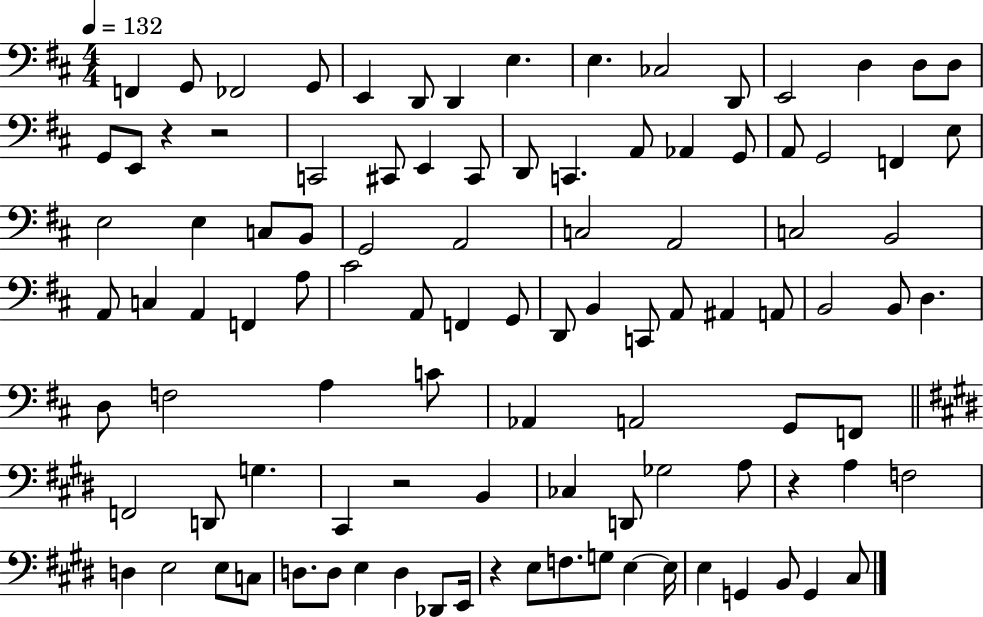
X:1
T:
M:4/4
L:1/8
Q:1/4=132
K:D clef=bass
=F,,2 G,, _F,,4 G,, | E,,2 D,, D,,2 E,3 | E,3 _C,4 D,, | E,,4 D,2 D, D, |
G,, E,, z2 z4 | =C,,4 ^C,, E,,2 ^C,, | D,, =C,,3 A,, _A,,2 G,, | A,, G,,4 =F,,2 E, |
E,4 E,2 =C, B,, | G,,4 A,,4 | =C,4 A,,4 | =C,4 B,,4 |
A,, =C,2 A,,2 =F,,2 A, | C4 A,, =F,,2 G,, | D,, B,,2 =C,, A,, ^A,,2 =A,, | B,,4 B,, D,3 |
D, =F,4 A,2 =C | _A,,2 =A,,4 G,, =F,, ||
K:E clef=bass
=F,,4 =D,, =G,3 | C,,2 z4 B,,2 | _C,2 =D,, _G,4 A, | z2 A,2 =F,4 |
=D,2 E,4 E, =C, | =D,3/2 =D, E,2 =D,2 _D,, E,,/2 | z2 E, =F,3/2 =G, E,2- E,/2 | E,2 =G,,2 B,, =G,,2 C, |]